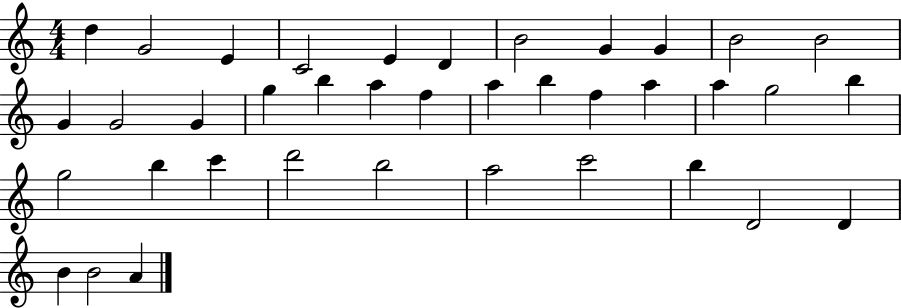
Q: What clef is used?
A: treble